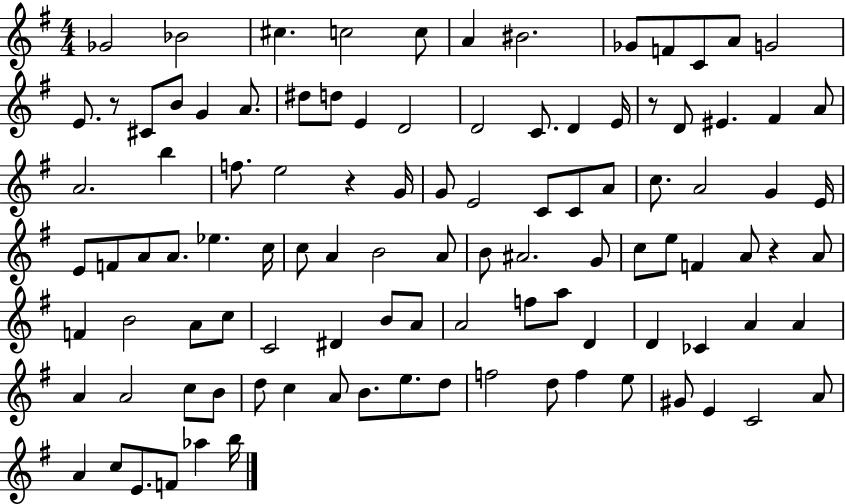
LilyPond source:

{
  \clef treble
  \numericTimeSignature
  \time 4/4
  \key g \major
  ges'2 bes'2 | cis''4. c''2 c''8 | a'4 bis'2. | ges'8 f'8 c'8 a'8 g'2 | \break e'8. r8 cis'8 b'8 g'4 a'8. | dis''8 d''8 e'4 d'2 | d'2 c'8. d'4 e'16 | r8 d'8 eis'4. fis'4 a'8 | \break a'2. b''4 | f''8. e''2 r4 g'16 | g'8 e'2 c'8 c'8 a'8 | c''8. a'2 g'4 e'16 | \break e'8 f'8 a'8 a'8. ees''4. c''16 | c''8 a'4 b'2 a'8 | b'8 ais'2. g'8 | c''8 e''8 f'4 a'8 r4 a'8 | \break f'4 b'2 a'8 c''8 | c'2 dis'4 b'8 a'8 | a'2 f''8 a''8 d'4 | d'4 ces'4 a'4 a'4 | \break a'4 a'2 c''8 b'8 | d''8 c''4 a'8 b'8. e''8. d''8 | f''2 d''8 f''4 e''8 | gis'8 e'4 c'2 a'8 | \break a'4 c''8 e'8. f'8 aes''4 b''16 | \bar "|."
}